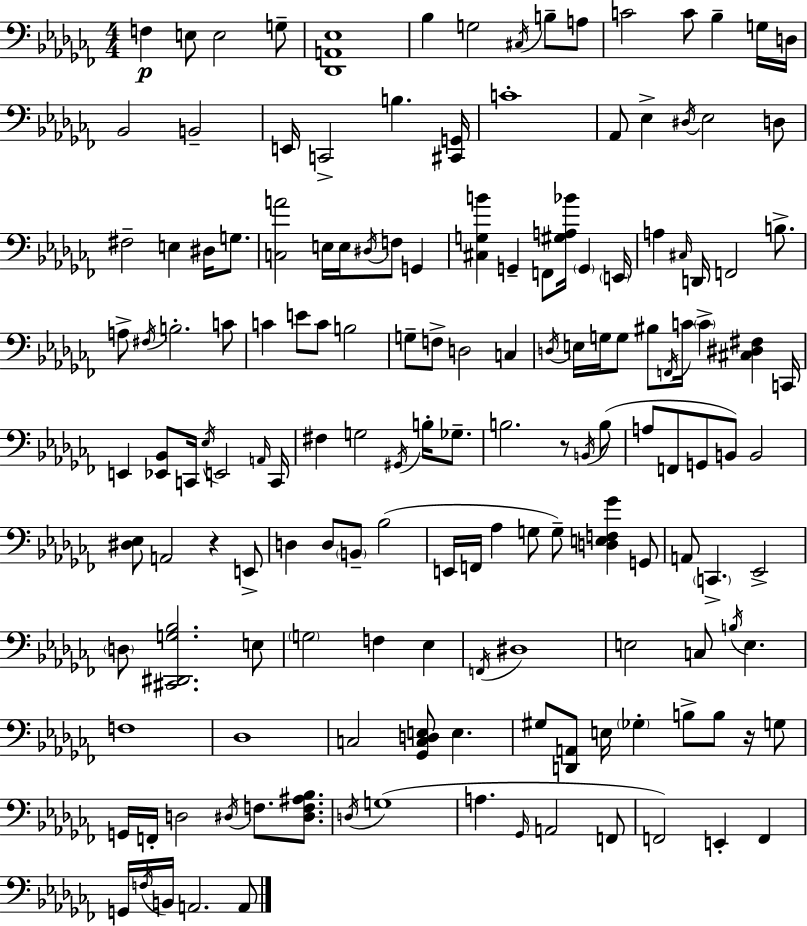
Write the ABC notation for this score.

X:1
T:
M:4/4
L:1/8
K:Abm clef=bass
!p!=F,2 =E, =E,4 !tenuto!=G, | [D,,=A,,E,]8 | B,2 =G,4 {/^C,/2} !tenuto!=B, =A, | =C4 =C !tenuto!B,2 =G,/2 =D,/2 |
B,,4 !tenuto!=B,,4 | =E,,/2 !accent!=C,,4 =B,3 [^C,,=G,,]/2 | .=C8 | A,, !accent!E,2 {/^D,/2} E,4 =D, |
!tenuto!^F,4 =E,2 ^D,/2 =G,3/2 | [=C,=A]4 =E,/2 =E,/2 {/^D,/2} =F, =G,,2 | [^C,=G,=B]2 !tenuto!=G,,2 =F,, [^G,=A,_B]/2 =G,,2 =E,,/2 | =A,2 {^C,/2} =D,,/2 =F,,4 !accent!=B,3/2 |
!accent!=A, {/^F,/2} .=B,6 =C | =C2 =E =C =B,4 | !tenuto!=G, !accent!=F, =D,4 =C,2 | {/=D,/2} =E,/2 =G,/2 =G, ^B, {/=F,,/2} =C/2 !accent!=C2 [^C,^D,^F,]2 =C,,/2 |
=E,,2 [_E,,B,,] =C,,/2 {/_E,/2} =E,,4 {=A,,/2} =C,,/2 | ^F,2 =G,4 {/^G,,/2} .=B,/2 !tenuto!_G,3/2 | =B,6 z {/=B,,/2} (=B, | =A, =F,, =G,, =B,,) =B,,4 |
[^D,E,] =A,,4 z2 !accent!=E,, | =D,2 =D, !tenuto!=B,, (_B,4 | =E,,/2 =F,,/2 A,2 =G, !tenuto!=G,) [=D,=E,=F,_G]2 =G,, | =A,, !accent!=C,,3 !accent!E,,4 |
=D, [^C,,^D,,=G,B,]6 =E, | =G,4 =F,2 E,2 | {/=F,,/2} ^D,8 | =E,4 =C, {/=B,/2} =E,3 |
=F,8 | D,8 | =C,4 [G,,=C,=D,=E,] =E,3 | ^G, [=D,,=A,,] =E,/2 ._G,2 !accent!=B, =B, z/2 =G, |
=G,,/2 .=F,,/2 =D,4 {/^D,/2} =F,3/2 [^D,=F,^A,B,]3/2 | {/=D,/2} (=G,8 | =A,3 {G,,/2} =A,,4 =F,, | =F,,4) .=E,,2 =F,,2 |
=G,,/2 {/=F,/2} =B,,/2 =A,,6 =A,, |]